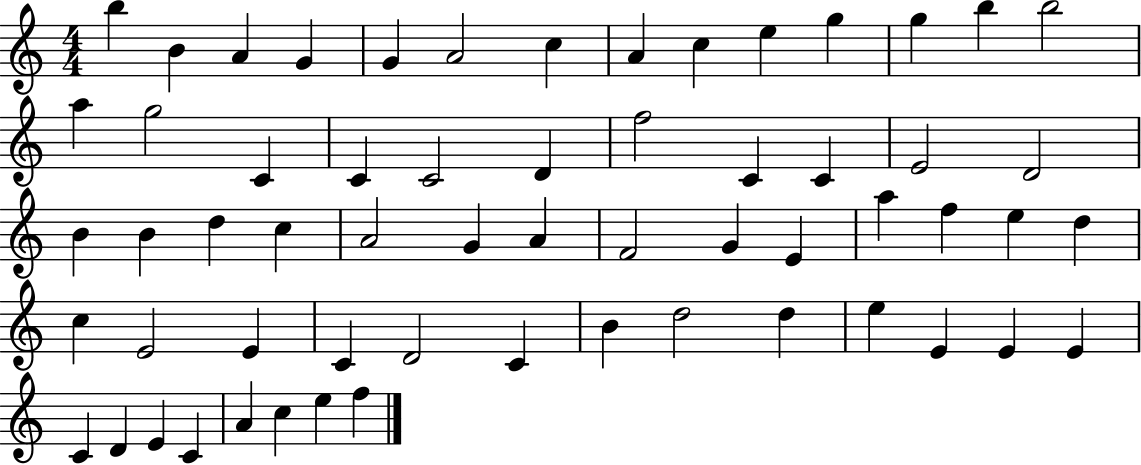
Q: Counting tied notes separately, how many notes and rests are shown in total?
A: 60